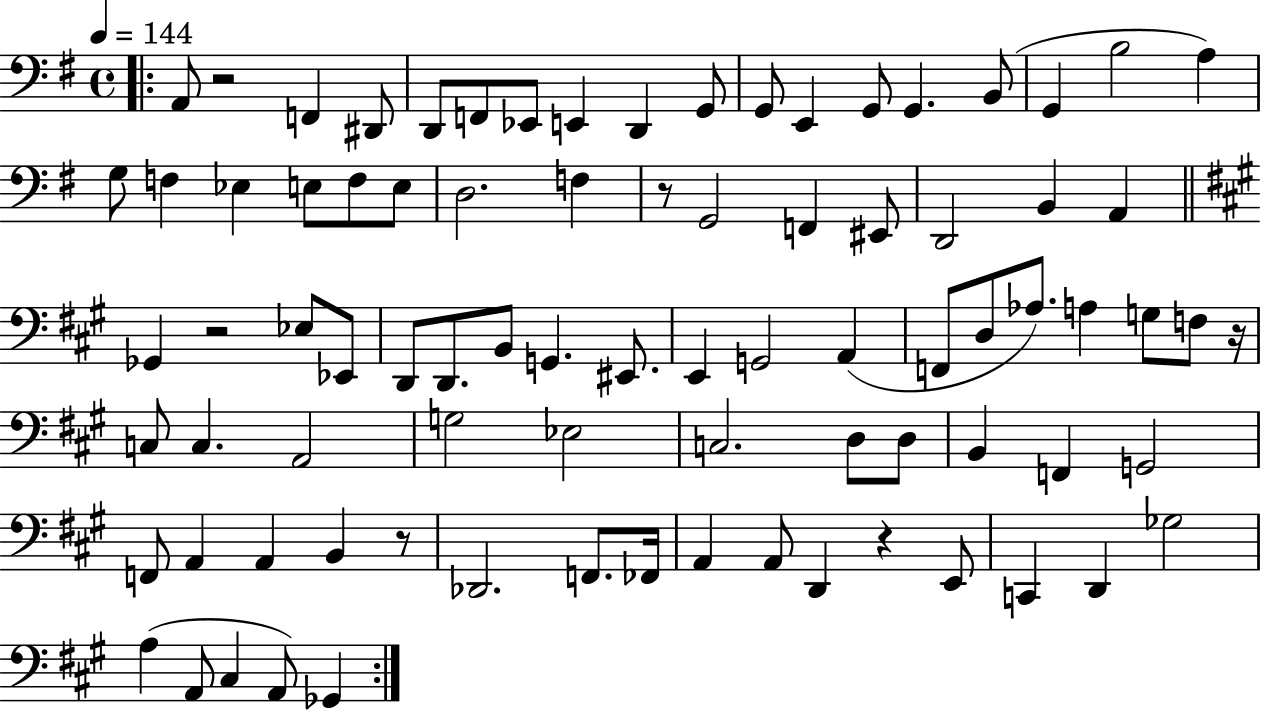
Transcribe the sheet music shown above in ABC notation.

X:1
T:
M:C
L:1/8
Q:1/4=144
K:G clef=bass
|: A,, z4 =F,,2 ^D,, | D,, =F,, _E,, =E,,2 D,,2 G,, | G,, E,,2 G,, G,,3 (B,, | G,,2 B,4 A,2) |
G, =F,2 _E,2 =E, =F, =E, | D,6 =F,2 | z G,,4 =F,,2 ^E,, | D,,4 B,,2 A,,2 ||
K:A clef=bass
_G,,2 z4 _E, _E,, | D,, D,,3/2 B,, =G,,3 ^E,,3/2 | E,,2 =G,,4 (A,,2 | =F,, D, _A,3/2) =A,2 =G, =F, z/2 |
=C, =C,3 A,,4 | =G,4 _E,4 | =C,6 D, D, | B,,2 =F,,2 =G,,4 |
=F,, A,,2 A,,2 B,,2 z | _D,,6 =F,,3/2 _F,,/2 | A,,2 A,, D,,2 z2 E,, | =C,,2 D,,2 _G,4 |
(A,2 A,, C,2 A,,) _G,,2 :|